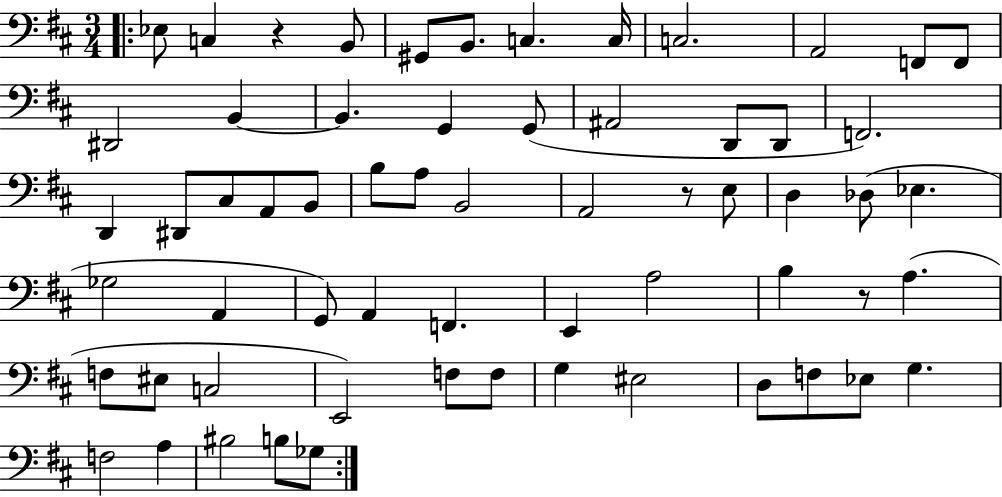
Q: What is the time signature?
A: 3/4